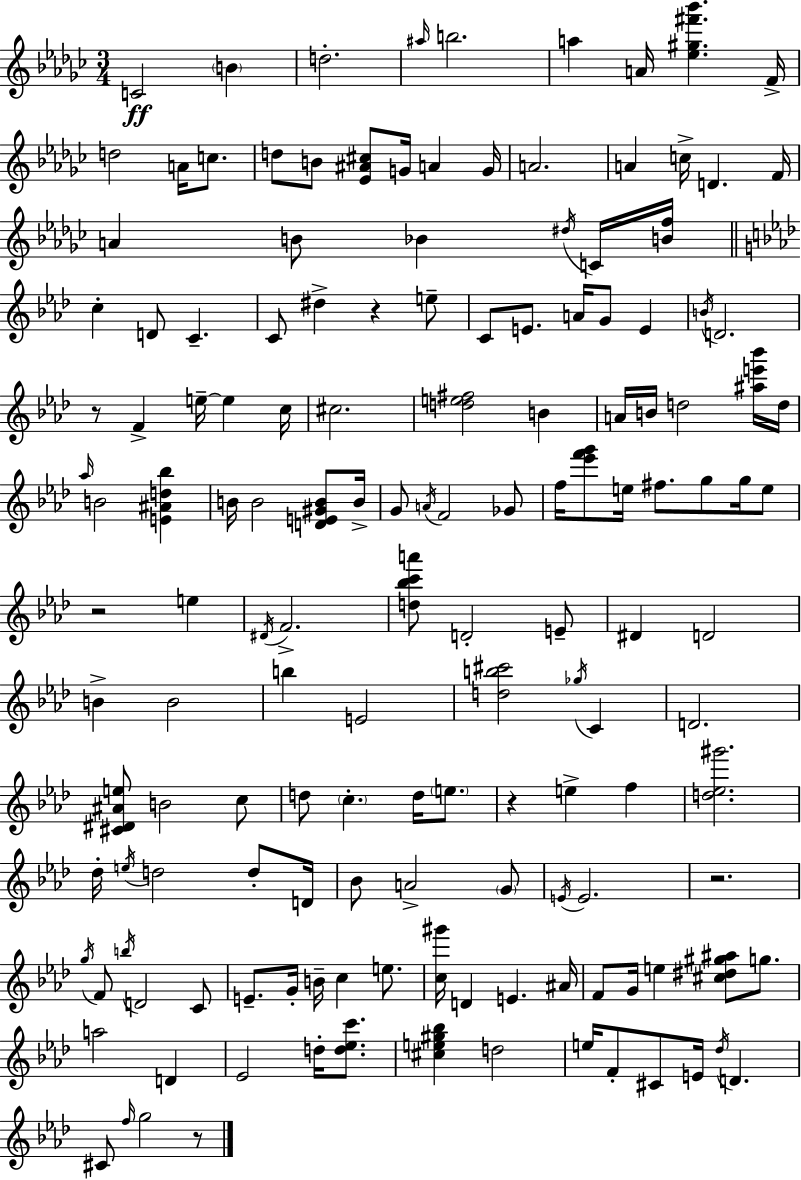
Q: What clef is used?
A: treble